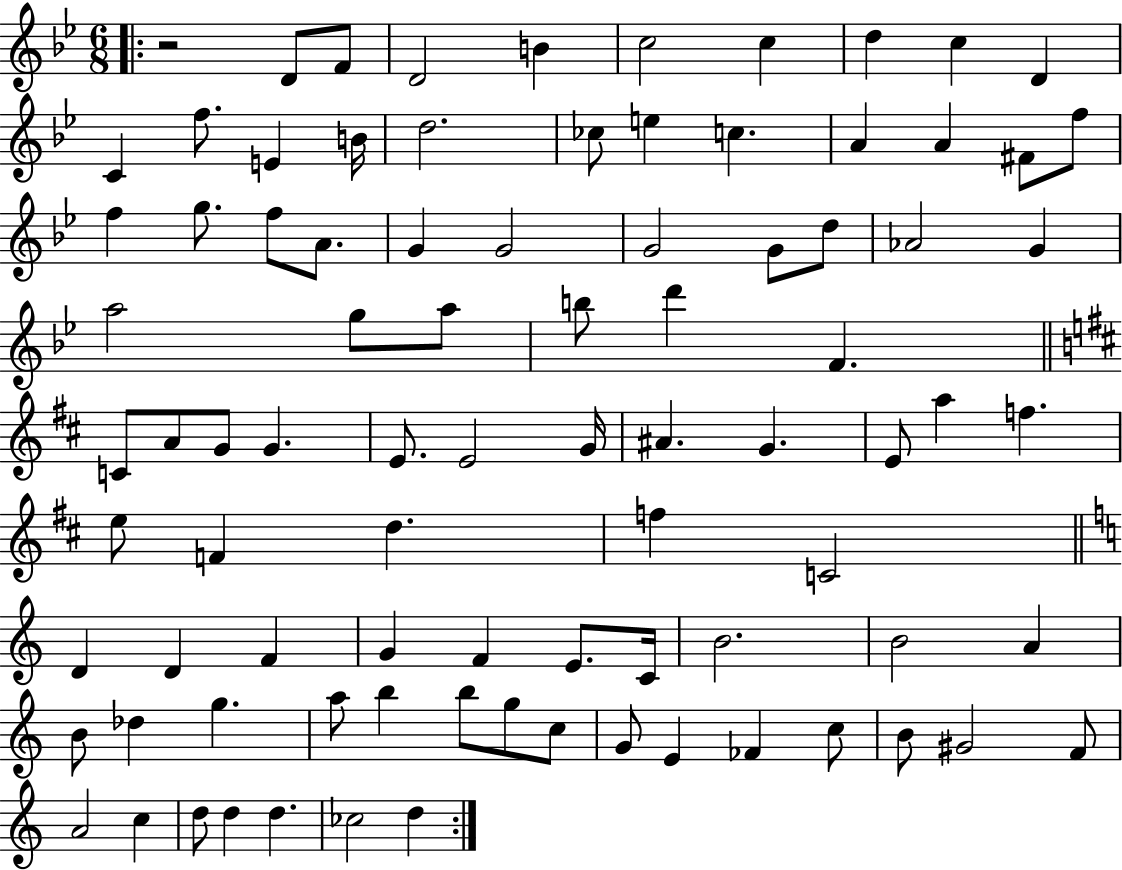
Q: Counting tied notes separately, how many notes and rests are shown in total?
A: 88